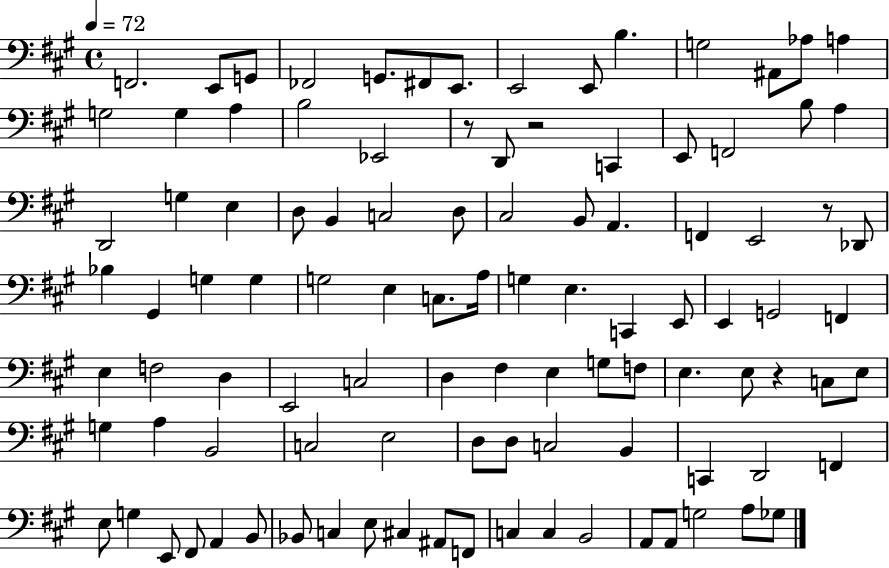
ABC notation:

X:1
T:
M:C
L:1/8
Q:1/4=72
K:A clef=bass
=F,,6 E,, =G,, | _F,,4 =G,,3/2 ^F,, E,,3/2 | E,,4 E,, B,3 | =G,4 ^A,, _A, =A,2 |
=G,4 =G,2 A,2 | B,4 _E,,4 | z D,, z4 =C,,2 | E,, =F,,4 B, A,2 |
D,,4 =G,2 E,2 | D, B,,2 =C,4 D, | C,4 B,, A,,3 | =F,,2 E,,4 z _D,, |
_B,2 G,,2 =G,2 =G,2 | =G,4 E,2 =C,3/2 A,/2 | =G,2 E,3 =C,,2 E,, | E,,2 =G,,4 =F,,2 |
E,2 =F,4 D,2 | E,,4 =C,4 | D,2 F,2 E,2 =G, =F, | E,3 E, z2 =C, E, |
=G,2 A,2 B,,4 | =C,4 E,4 | D, D, =C,4 B,,2 | =C,,2 D,,4 =F,,2 |
E, =G,2 E,, F,, A,,2 B,, | _B,, =C,2 E, ^C,2 ^A,, =F,, | =C,2 =C,2 B,,4 | A,, A,, =G,4 A, _G, |]